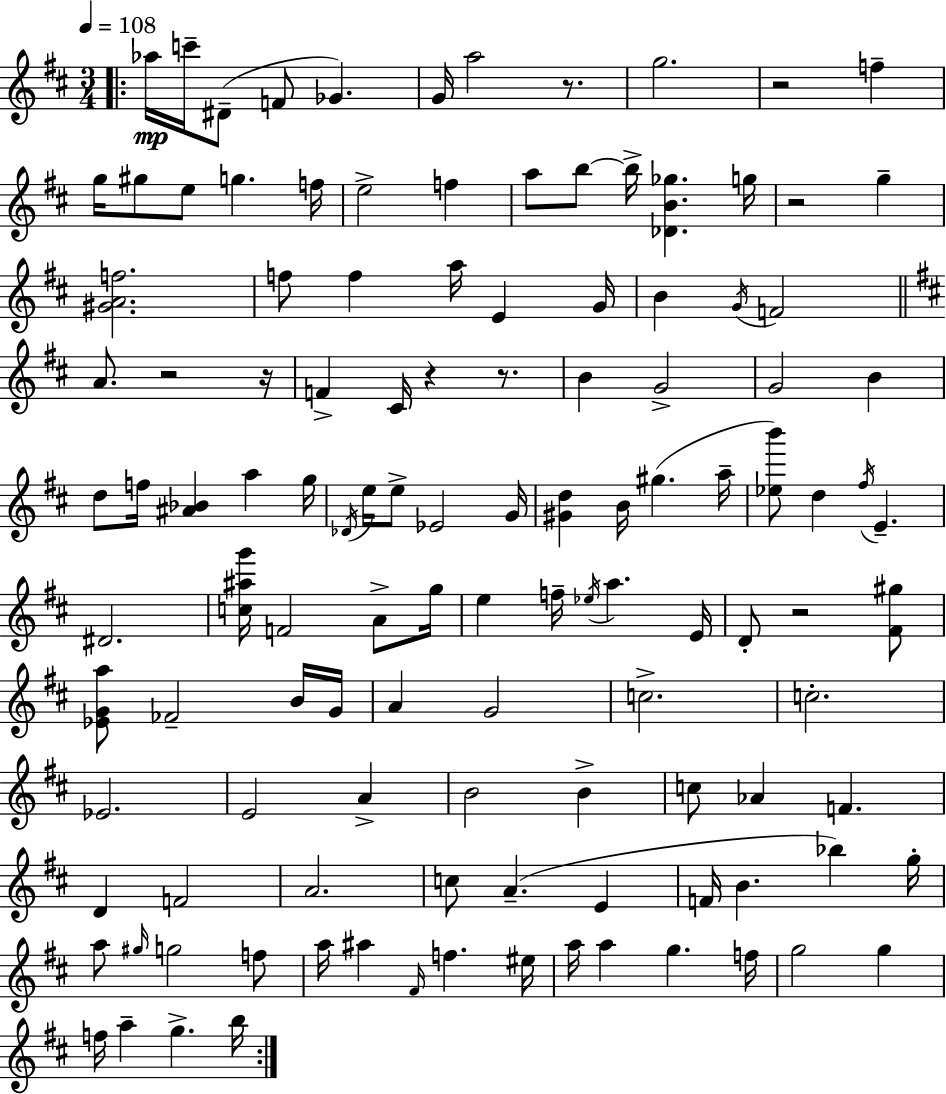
{
  \clef treble
  \numericTimeSignature
  \time 3/4
  \key d \major
  \tempo 4 = 108
  \repeat volta 2 { \bar ".|:" aes''16\mp c'''16-- dis'8--( f'8 ges'4.) | g'16 a''2 r8. | g''2. | r2 f''4-- | \break g''16 gis''8 e''8 g''4. f''16 | e''2-> f''4 | a''8 b''8~ b''16-> <des' b' ges''>4. g''16 | r2 g''4-- | \break <gis' a' f''>2. | f''8 f''4 a''16 e'4 g'16 | b'4 \acciaccatura { g'16 } f'2 | \bar "||" \break \key b \minor a'8. r2 r16 | f'4-> cis'16 r4 r8. | b'4 g'2-> | g'2 b'4 | \break d''8 f''16 <ais' bes'>4 a''4 g''16 | \acciaccatura { des'16 } e''16 e''8-> ees'2 g'16 | <gis' d''>4 b'16 gis''4.( a''16-- | <ees'' b'''>8) d''4 \acciaccatura { fis''16 } e'4.-- | \break dis'2. | <c'' ais'' g'''>16 f'2 a'8-> g''16 | e''4 f''16-- \acciaccatura { ees''16 } a''4. e'16 | d'8-. r2 <fis' gis''>8 | \break <ees' g' a''>8 fes'2-- b'16 g'16 | a'4 g'2 | c''2.-> | c''2.-. | \break ees'2. | e'2 a'4-> | b'2 b'4-> | c''8 aes'4 f'4. | \break d'4 f'2 | a'2. | c''8 a'4.--( e'4 | f'16 b'4. bes''4) g''16-. | \break a''8 \grace { gis''16 } g''2 f''8 | a''16 ais''4 \grace { fis'16 } f''4. eis''16 | a''16 a''4 g''4. f''16 | g''2 g''4 | \break f''16 a''4-- g''4.-> b''16 | }
}